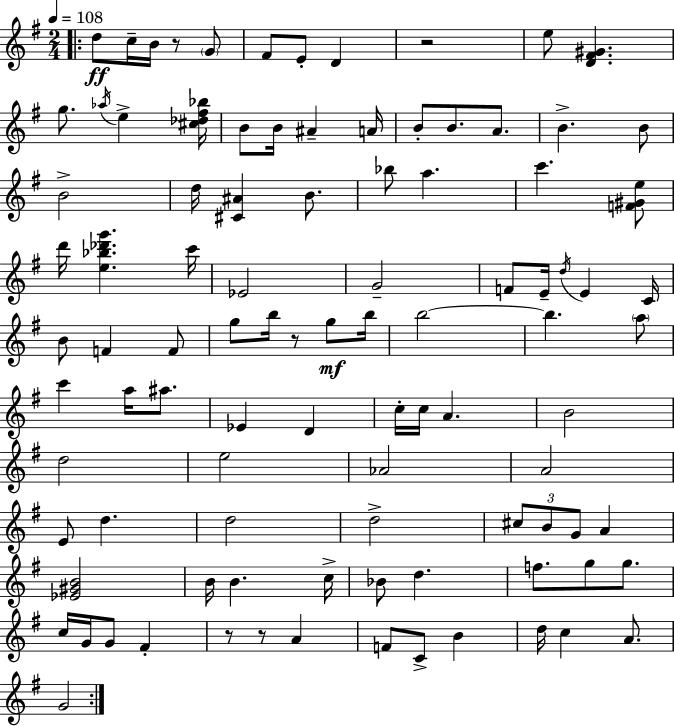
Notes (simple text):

D5/e C5/s B4/s R/e G4/e F#4/e E4/e D4/q R/h E5/e [D4,F#4,G#4]/q. G5/e. {Ab5/s} E5/q [C#5,Db5,F#5,Bb5]/s B4/e B4/s A#4/q A4/s B4/e B4/e. A4/e. B4/q. B4/e B4/h D5/s [C#4,A#4]/q B4/e. Bb5/e A5/q. C6/q. [F4,G#4,E5]/e D6/s [E5,Bb5,Db6,G6]/q. C6/s Eb4/h G4/h F4/e E4/s {D5/s} E4/q C4/s B4/e F4/q F4/e G5/e B5/s R/e G5/e B5/s B5/h B5/q. A5/e C6/q A5/s A#5/e. Eb4/q D4/q C5/s C5/s A4/q. B4/h D5/h E5/h Ab4/h A4/h E4/e D5/q. D5/h D5/h 3(C#5/e B4/e G4/e) A4/q [Eb4,G#4,B4]/h B4/s B4/q. C5/s Bb4/e D5/q. F5/e. G5/e G5/e. C5/s G4/s G4/e F#4/q R/e R/e A4/q F4/e C4/e B4/q D5/s C5/q A4/e. G4/h